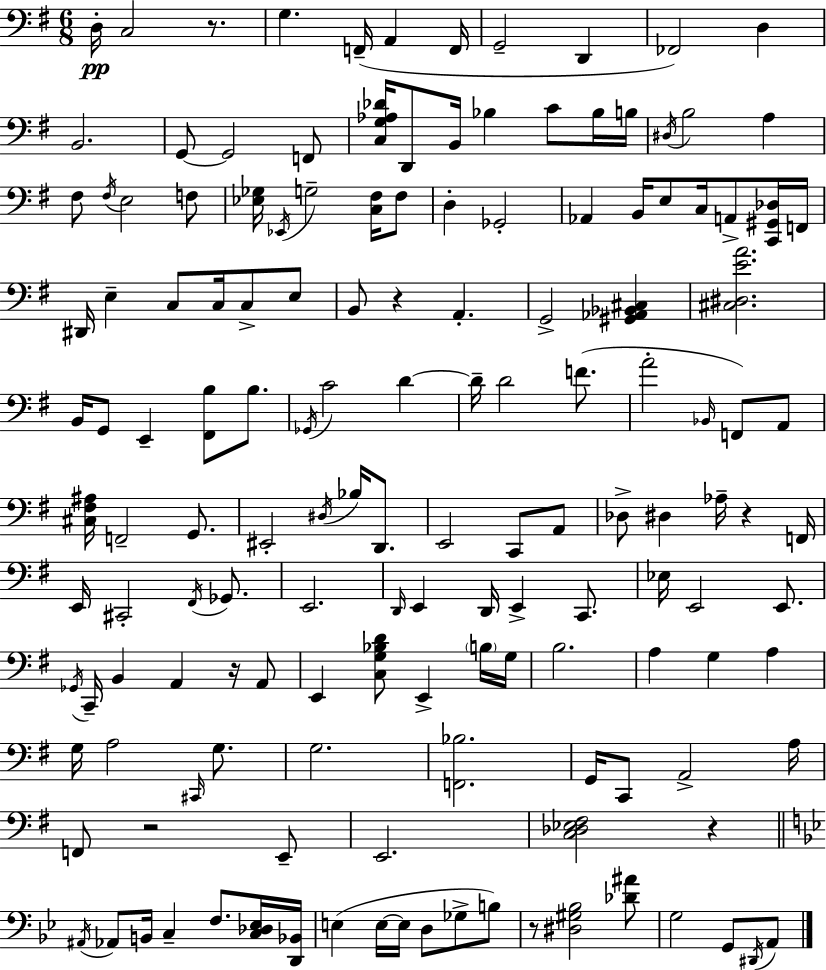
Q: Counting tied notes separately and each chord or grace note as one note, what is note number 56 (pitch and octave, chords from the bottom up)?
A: E2